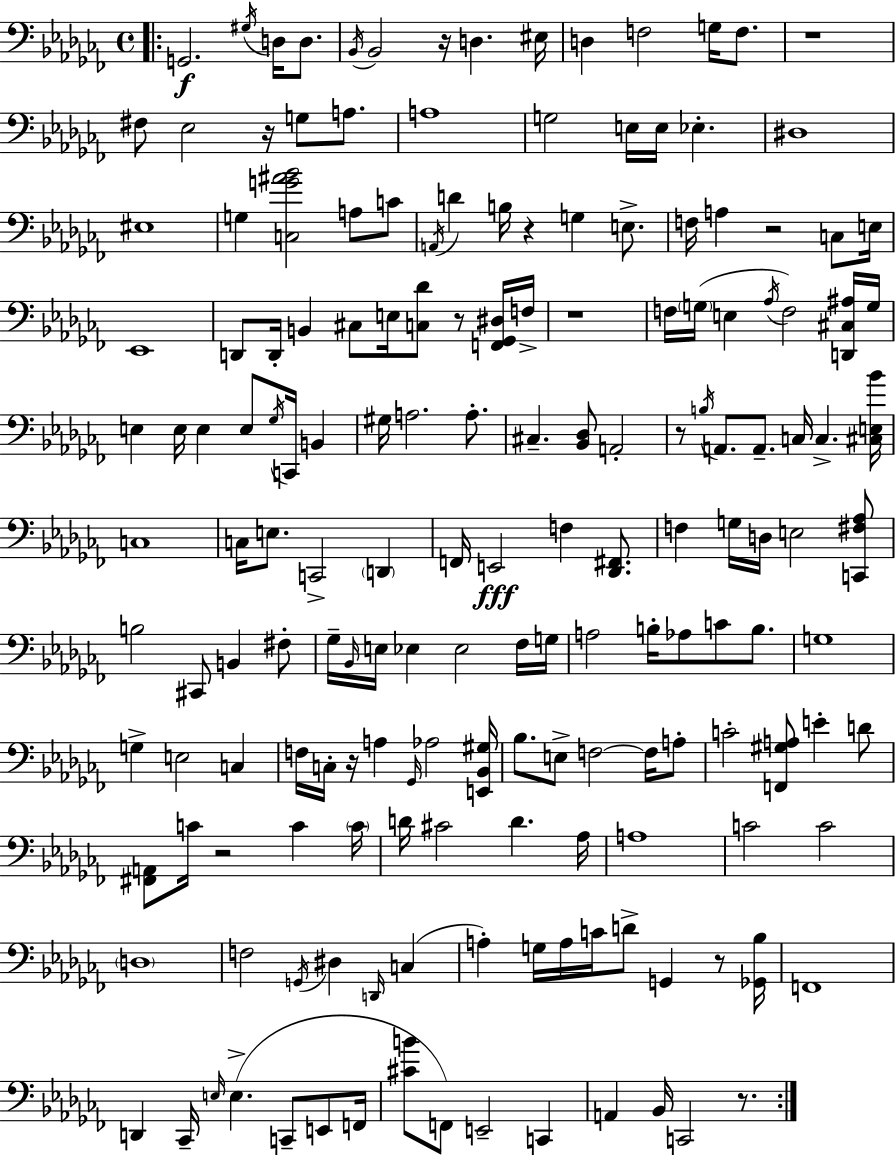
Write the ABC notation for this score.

X:1
T:
M:C
L:1/8
K:Abm clef=bass
|: !f!=G,,6 {/^G,/2} =D,/2 =D,3/2 | {/B,,/2} B,,4 z/2 =D,3 ^E,/2 | =D,2 =F,4 =G,/2 =F,3/2 | z8 |
^F, E,4 z/2 =G, =A,3/2 | =A,8 | =G,4 =E,/2 =E,/2 ._E,3 | ^D,8 |
^E,8 | =G,2 [=C,=G^AB]4 =A, =C | {/=A,,/2} =D2 =B,/2 z2 =G,2 !accent!=E,3/2 | =F,/2 =A,2 z4 =C, =E,/2 |
E,,8 | =D,, .=D,,/2 =B,,2 ^C, =E,/2 [=C,_D] z [=F,,G,,^D,]/2 !accent!=F,/2 | z8 | =F,/2 (=G,/2 =E,2 {/A,/2} =F,4) [=D,,^C,^A,]/2 =G,/2 |
=E,2 =E,/2 =E,2 =E, {/G,/2} =C,,/2 =B,,2 | ^G,/2 =A,6 .=A,3/2 | !tenuto!^C,3 [B,,D,] .=A,,4 | z {/=B,/2} =A,,3/2 !tenuto!=A,,3/2 =C,/2 !accent!=C,3 [^C,=E,_B]/2 |
=C,8 | =C,/2 =E,3/2 !accent!=C,,4 =D,,2 | =F,,/2 !fff!=E,,4 =F,2 [D,,^F,,]3/2 | =F,2 =G,/2 =D,/2 =E,4 [=C,,^F,A,] |
=B,4 ^C,, =B,,2 .^F, | !tenuto!G,/2 {B,,/2} =E,/2 _E,2 _E,4 F,/2 =G,/2 | =A,4 .=B,/2 _A, =C =B,3/2 | =G,8 |
!accent!=G,2 =E,4 =C,2 | =F,/2 .=C,/2 z/2 =A,2 {G,,/2} _A,4 [=E,,B,,^G,]/2 | B,3/2 !accent!=E, =F,4- =F,/2 .=A, | .=C4 [=F,,^G,=A,] .=E2 =D |
[^F,,=A,,] =C/2 z4 =C2 =C/2 | =D/2 ^C4 =D3 A,/2 | =A,8 | =C4 =C4 |
=D,8 | =F,4 {/=G,,/2} ^D,2 {=D,,/2} (=C,2 | .=A,2) =G,/2 =A,/2 =C/2 !accent!=D =G,,2 z [_G,,B,]/2 | =F,,8 |
=D,,2 !tenuto!C,,/2 {=E,/2} (!accent!=E,3 !tenuto!=C,, =E,, =F,,/2 | [^C=B] =F,,) !tenuto!=E,,4 =C,,2 | =A,,2 B,,/2 =C,,4 z3/2 :|